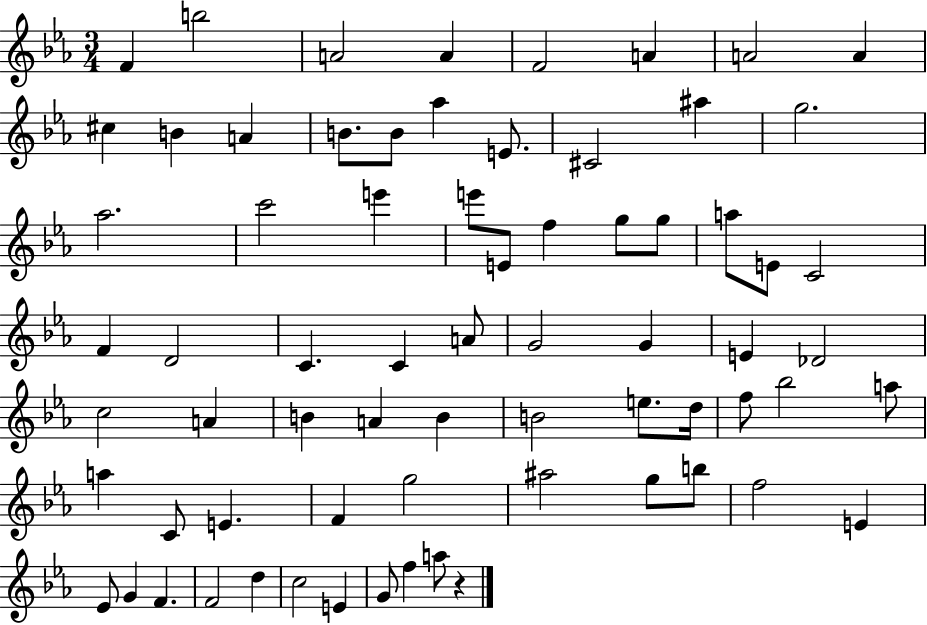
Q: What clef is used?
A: treble